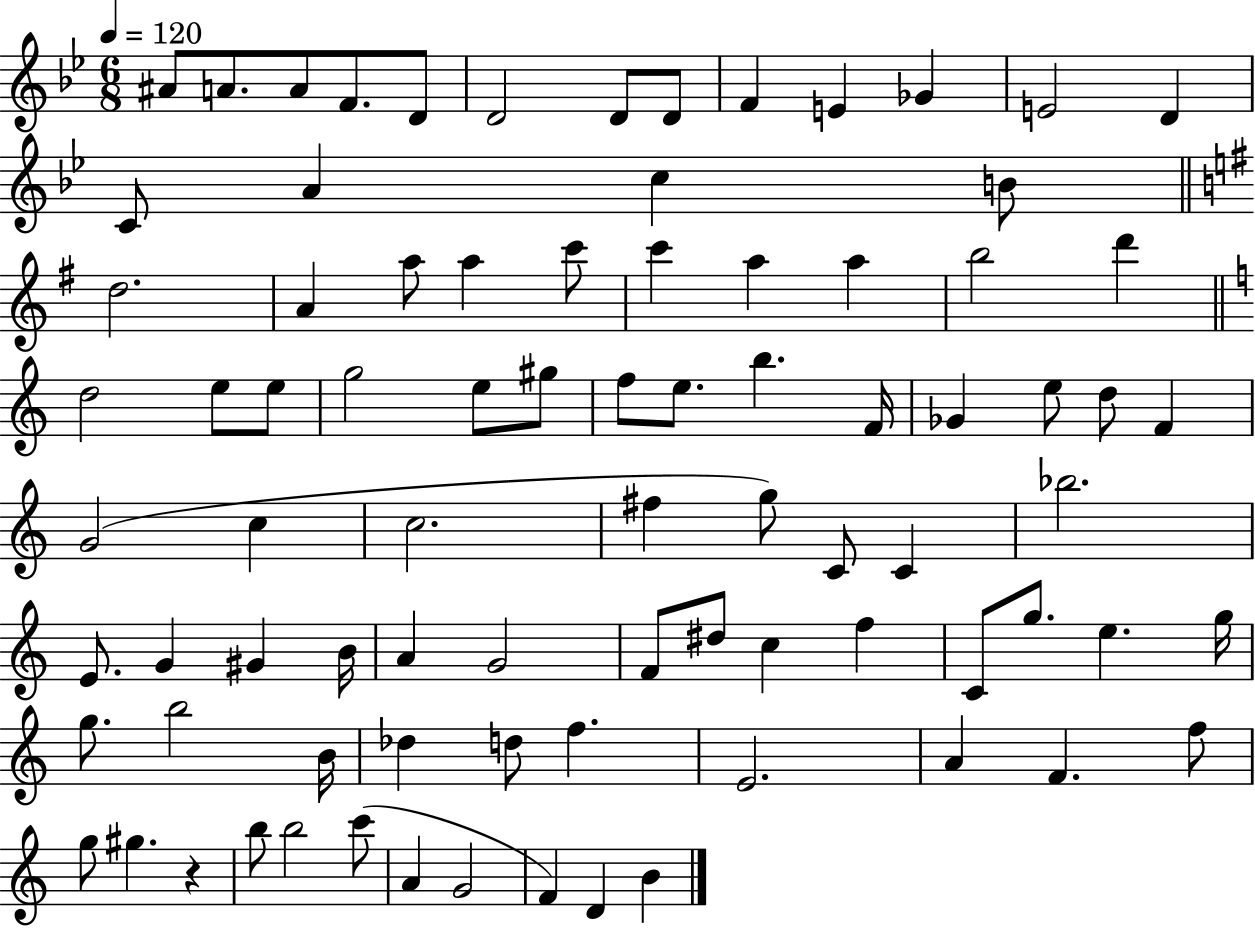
A#4/e A4/e. A4/e F4/e. D4/e D4/h D4/e D4/e F4/q E4/q Gb4/q E4/h D4/q C4/e A4/q C5/q B4/e D5/h. A4/q A5/e A5/q C6/e C6/q A5/q A5/q B5/h D6/q D5/h E5/e E5/e G5/h E5/e G#5/e F5/e E5/e. B5/q. F4/s Gb4/q E5/e D5/e F4/q G4/h C5/q C5/h. F#5/q G5/e C4/e C4/q Bb5/h. E4/e. G4/q G#4/q B4/s A4/q G4/h F4/e D#5/e C5/q F5/q C4/e G5/e. E5/q. G5/s G5/e. B5/h B4/s Db5/q D5/e F5/q. E4/h. A4/q F4/q. F5/e G5/e G#5/q. R/q B5/e B5/h C6/e A4/q G4/h F4/q D4/q B4/q